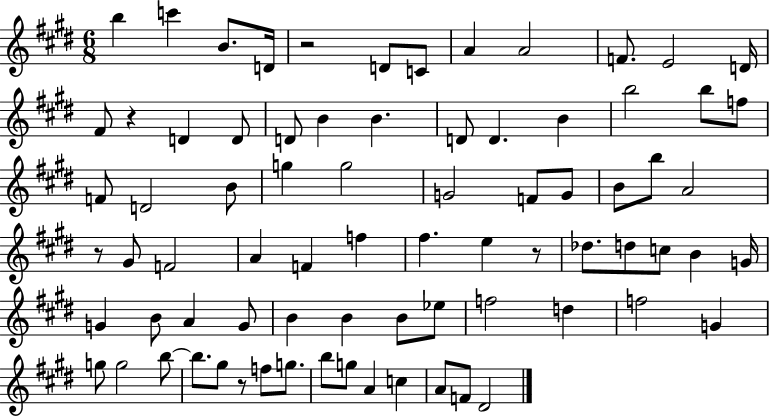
X:1
T:
M:6/8
L:1/8
K:E
b2 =c'2 B3/2 =D/2 | z4 =D =C | A2 A4 | =F3/2 E4 =D/2 |
F z2 =D2 =D | =D B2 B3 | =D =D3 B2 | b4 b =f |
=F =D4 B | =g2 =g4 | =G4 =F =G | B b A4 |
z G =F4 | A2 =F2 =f2 | f3 e2 z | _d3/2 =d =c B2 =G/2 |
=G2 B A2 =G | B2 B2 B _e | =f4 =d2 | =f4 =G2 |
=g =g4 b- | b3/2 g z =f =g3/2 | b =g A2 =c2 | A =F D4 |]